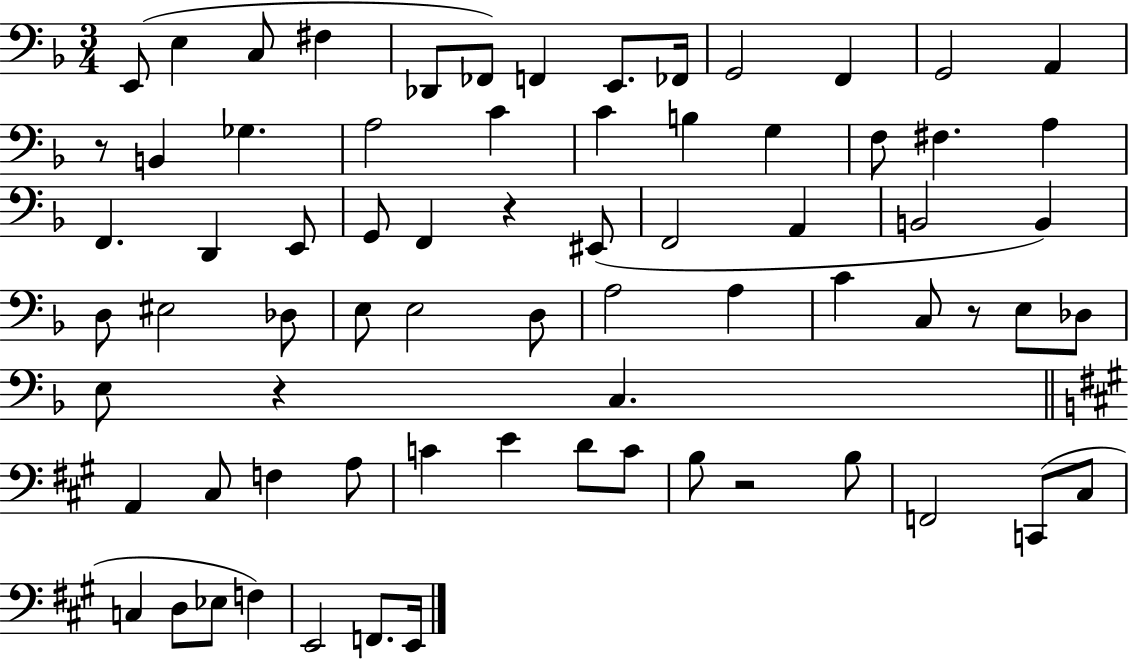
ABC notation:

X:1
T:
M:3/4
L:1/8
K:F clef=bass
(E,, E,2 C, ^F,2 | _D,, _F,,) =F,,2 E,,3/2 _F,,/2 | G,,4 F,,2 | G,,4 A,,2 |
z =B,,2 _G,3 | A,4 C2 | C2 =B,2 G,2 | F, ^F,3 A,2 |
F,,3 D,,2 E,, | G,, F,,2 z2 (^E,, | F,,4 A,,2 | =B,,4 =B,,2) |
D, ^E,4 _D, | E, E,4 D, | A,4 A,2 | C2 C, z E, _D, |
E, z2 C,3 ||
K:A clef=bass
A,,2 C, =F,2 A, | =C2 E2 D =C | B, z4 B, | =F,,4 (=C,, ^C, |
=C,2 D, _E, =F,2) | E,,4 =F,,3/2 E,,/2 |]